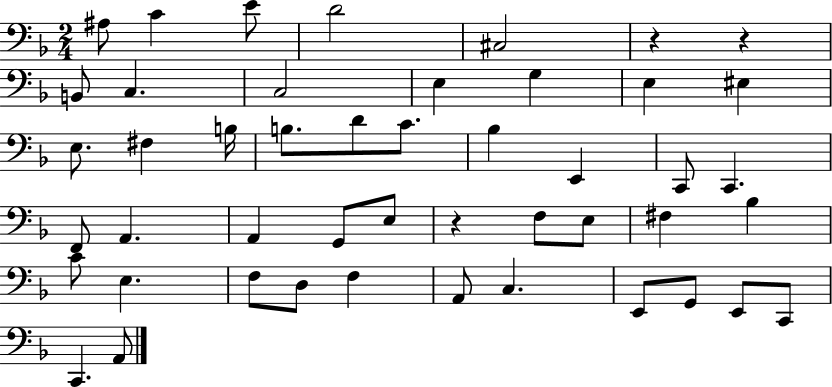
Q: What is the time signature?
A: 2/4